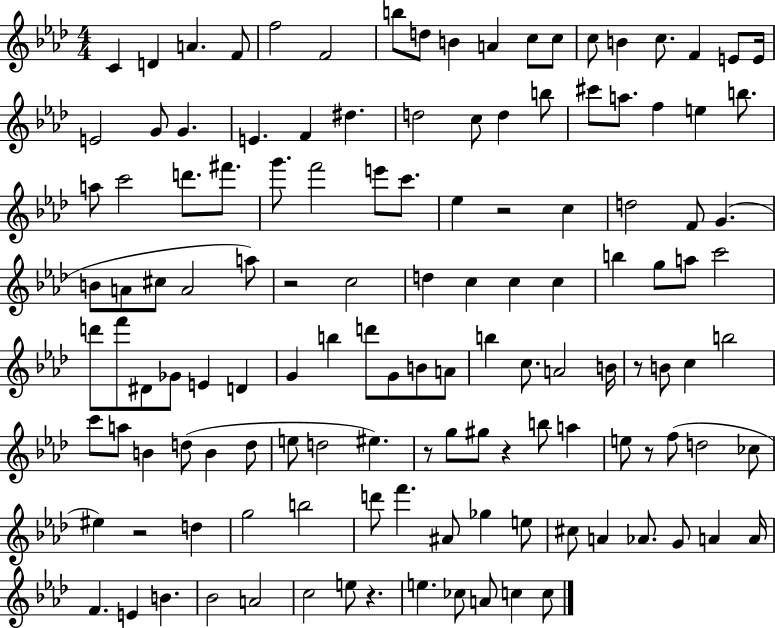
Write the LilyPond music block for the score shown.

{
  \clef treble
  \numericTimeSignature
  \time 4/4
  \key aes \major
  c'4 d'4 a'4. f'8 | f''2 f'2 | b''8 d''8 b'4 a'4 c''8 c''8 | c''8 b'4 c''8. f'4 e'8 e'16 | \break e'2 g'8 g'4. | e'4. f'4 dis''4. | d''2 c''8 d''4 b''8 | cis'''8 a''8. f''4 e''4 b''8. | \break a''8 c'''2 d'''8. fis'''8. | g'''8. f'''2 e'''8 c'''8. | ees''4 r2 c''4 | d''2 f'8 g'4.( | \break b'8 a'8 cis''8 a'2 a''8) | r2 c''2 | d''4 c''4 c''4 c''4 | b''4 g''8 a''8 c'''2 | \break d'''8 f'''8 dis'8 ges'8 e'4 d'4 | g'4 b''4 d'''8 g'8 b'8 a'8 | b''4 c''8. a'2 b'16 | r8 b'8 c''4 b''2 | \break c'''8 a''8 b'4 d''8( b'4 d''8 | e''8 d''2 eis''4.) | r8 g''8 gis''8 r4 b''8 a''4 | e''8 r8 f''8( d''2 ces''8 | \break eis''4) r2 d''4 | g''2 b''2 | d'''8 f'''4. ais'8 ges''4 e''8 | cis''8 a'4 aes'8. g'8 a'4 a'16 | \break f'4. e'4 b'4. | bes'2 a'2 | c''2 e''8 r4. | e''4. ces''8 a'8 c''4 c''8 | \break \bar "|."
}